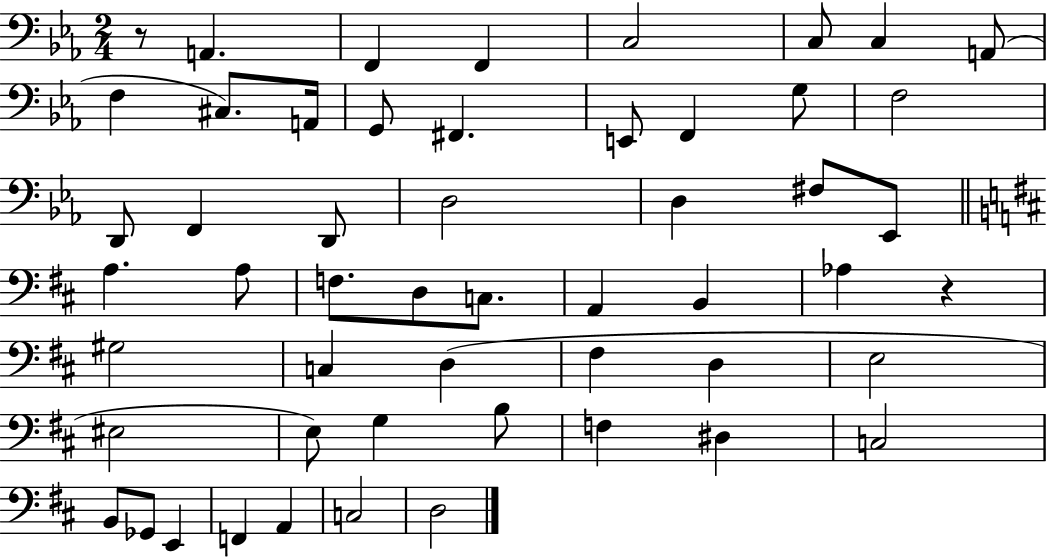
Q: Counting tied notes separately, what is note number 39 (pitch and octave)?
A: E3